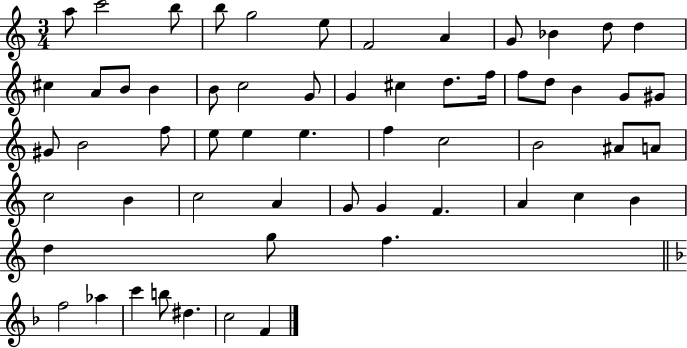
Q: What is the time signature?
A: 3/4